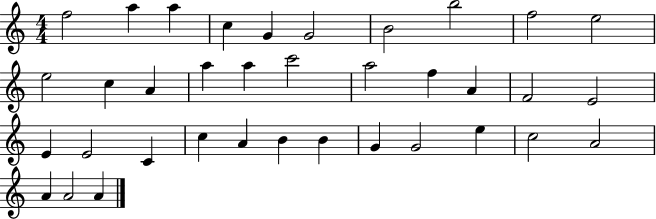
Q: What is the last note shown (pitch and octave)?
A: A4